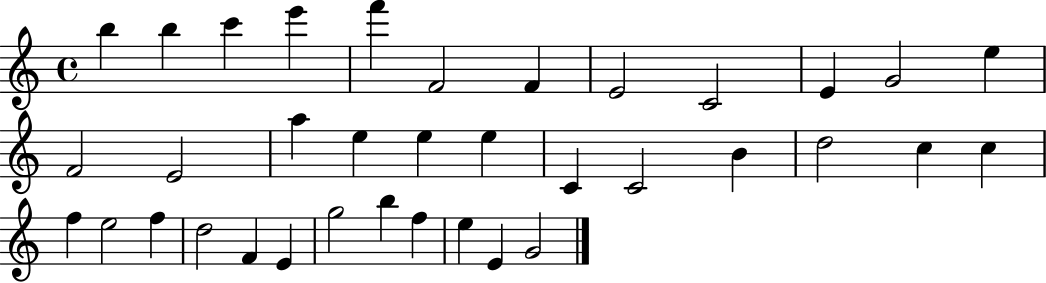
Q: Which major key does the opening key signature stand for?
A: C major